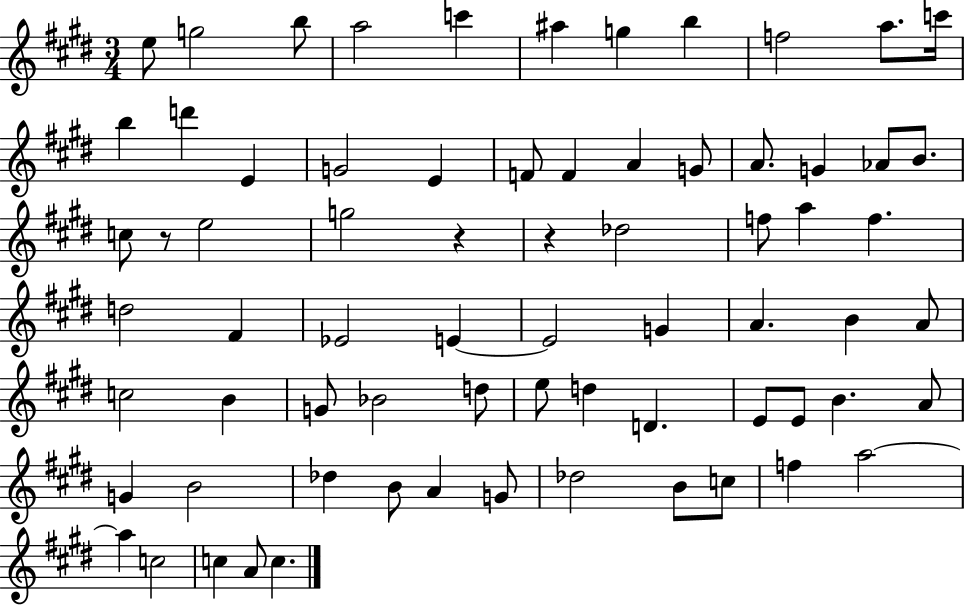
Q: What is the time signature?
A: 3/4